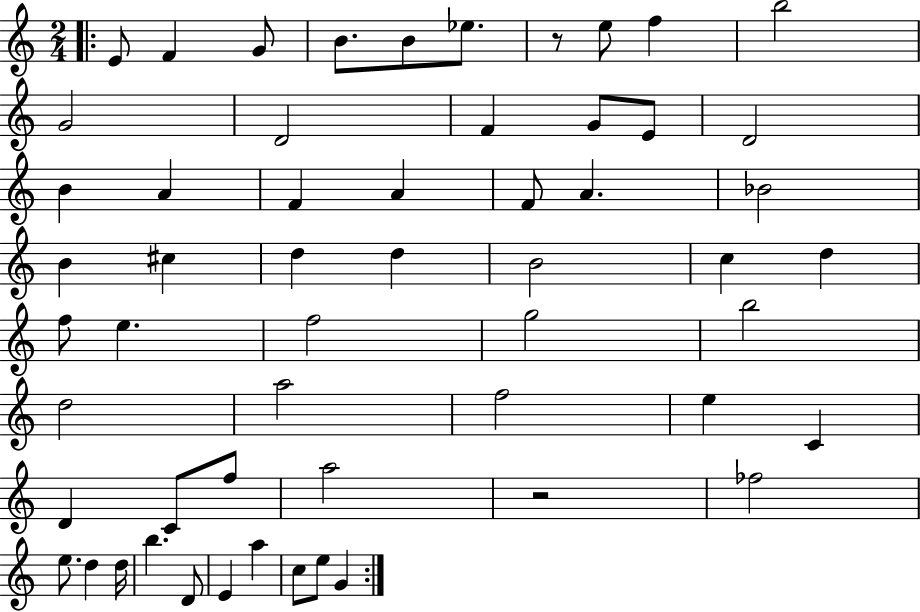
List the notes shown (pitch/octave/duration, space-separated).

E4/e F4/q G4/e B4/e. B4/e Eb5/e. R/e E5/e F5/q B5/h G4/h D4/h F4/q G4/e E4/e D4/h B4/q A4/q F4/q A4/q F4/e A4/q. Bb4/h B4/q C#5/q D5/q D5/q B4/h C5/q D5/q F5/e E5/q. F5/h G5/h B5/h D5/h A5/h F5/h E5/q C4/q D4/q C4/e F5/e A5/h R/h Fb5/h E5/e. D5/q D5/s B5/q. D4/e E4/q A5/q C5/e E5/e G4/q